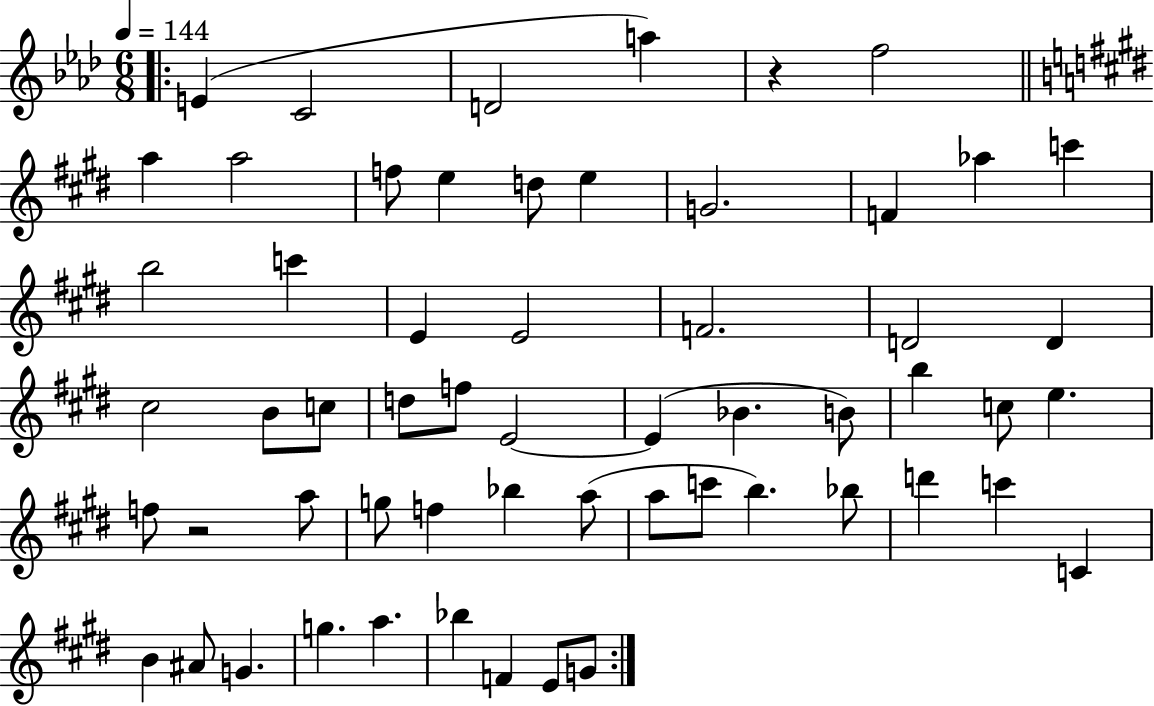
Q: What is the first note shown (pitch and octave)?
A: E4